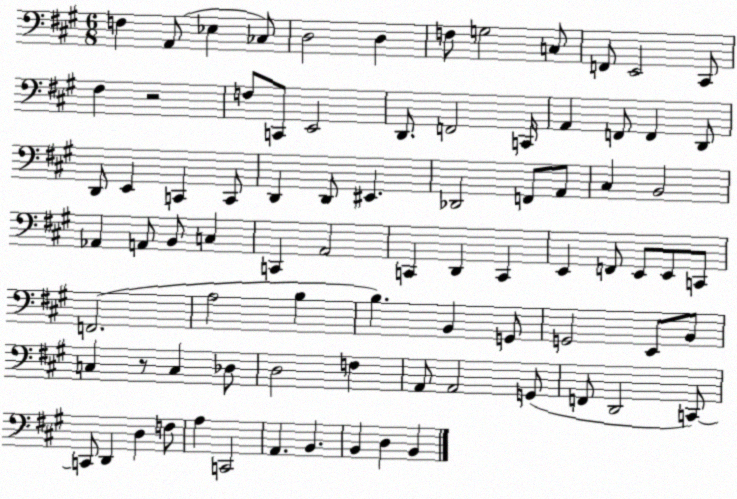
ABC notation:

X:1
T:
M:6/8
L:1/8
K:A clef=bass
=F,2 (A,, _E,2 _C,) | D,4 D,2 | =F, =G,4 =C, | =F,, E,,4 C,, |
F,2 z4 | =F, =C,, E,,4 | D,,3/2 =F,,4 =C,,/2 | A,,2 =F,, =F,,2 D,, |
D,, E,,2 =C,,2 =C,, | D,,2 D,, ^E,,3 | _D,,4 =F,, A,, | C,2 B,,4 |
_A,,2 =A,, B,, =C,2 | =C,,2 A,,4 | =C,,2 D,,2 =C,,2 | E,,2 =F,, E,, E,, =C,, |
(=F,,6 | A,4 B,2 | B,3) B,,2 =G,, | =G,,4 E,, B,, |
=C,2 z =C,2 _D, | D,4 =F,2 | A,, A,,4 (=G,, | =F,, D,,4 =C,,-) |
=C,, D,,2 D,2 =F, | A,2 =C,,4 | A,,3 B,,3 | B,,2 D,2 B,,2 |]